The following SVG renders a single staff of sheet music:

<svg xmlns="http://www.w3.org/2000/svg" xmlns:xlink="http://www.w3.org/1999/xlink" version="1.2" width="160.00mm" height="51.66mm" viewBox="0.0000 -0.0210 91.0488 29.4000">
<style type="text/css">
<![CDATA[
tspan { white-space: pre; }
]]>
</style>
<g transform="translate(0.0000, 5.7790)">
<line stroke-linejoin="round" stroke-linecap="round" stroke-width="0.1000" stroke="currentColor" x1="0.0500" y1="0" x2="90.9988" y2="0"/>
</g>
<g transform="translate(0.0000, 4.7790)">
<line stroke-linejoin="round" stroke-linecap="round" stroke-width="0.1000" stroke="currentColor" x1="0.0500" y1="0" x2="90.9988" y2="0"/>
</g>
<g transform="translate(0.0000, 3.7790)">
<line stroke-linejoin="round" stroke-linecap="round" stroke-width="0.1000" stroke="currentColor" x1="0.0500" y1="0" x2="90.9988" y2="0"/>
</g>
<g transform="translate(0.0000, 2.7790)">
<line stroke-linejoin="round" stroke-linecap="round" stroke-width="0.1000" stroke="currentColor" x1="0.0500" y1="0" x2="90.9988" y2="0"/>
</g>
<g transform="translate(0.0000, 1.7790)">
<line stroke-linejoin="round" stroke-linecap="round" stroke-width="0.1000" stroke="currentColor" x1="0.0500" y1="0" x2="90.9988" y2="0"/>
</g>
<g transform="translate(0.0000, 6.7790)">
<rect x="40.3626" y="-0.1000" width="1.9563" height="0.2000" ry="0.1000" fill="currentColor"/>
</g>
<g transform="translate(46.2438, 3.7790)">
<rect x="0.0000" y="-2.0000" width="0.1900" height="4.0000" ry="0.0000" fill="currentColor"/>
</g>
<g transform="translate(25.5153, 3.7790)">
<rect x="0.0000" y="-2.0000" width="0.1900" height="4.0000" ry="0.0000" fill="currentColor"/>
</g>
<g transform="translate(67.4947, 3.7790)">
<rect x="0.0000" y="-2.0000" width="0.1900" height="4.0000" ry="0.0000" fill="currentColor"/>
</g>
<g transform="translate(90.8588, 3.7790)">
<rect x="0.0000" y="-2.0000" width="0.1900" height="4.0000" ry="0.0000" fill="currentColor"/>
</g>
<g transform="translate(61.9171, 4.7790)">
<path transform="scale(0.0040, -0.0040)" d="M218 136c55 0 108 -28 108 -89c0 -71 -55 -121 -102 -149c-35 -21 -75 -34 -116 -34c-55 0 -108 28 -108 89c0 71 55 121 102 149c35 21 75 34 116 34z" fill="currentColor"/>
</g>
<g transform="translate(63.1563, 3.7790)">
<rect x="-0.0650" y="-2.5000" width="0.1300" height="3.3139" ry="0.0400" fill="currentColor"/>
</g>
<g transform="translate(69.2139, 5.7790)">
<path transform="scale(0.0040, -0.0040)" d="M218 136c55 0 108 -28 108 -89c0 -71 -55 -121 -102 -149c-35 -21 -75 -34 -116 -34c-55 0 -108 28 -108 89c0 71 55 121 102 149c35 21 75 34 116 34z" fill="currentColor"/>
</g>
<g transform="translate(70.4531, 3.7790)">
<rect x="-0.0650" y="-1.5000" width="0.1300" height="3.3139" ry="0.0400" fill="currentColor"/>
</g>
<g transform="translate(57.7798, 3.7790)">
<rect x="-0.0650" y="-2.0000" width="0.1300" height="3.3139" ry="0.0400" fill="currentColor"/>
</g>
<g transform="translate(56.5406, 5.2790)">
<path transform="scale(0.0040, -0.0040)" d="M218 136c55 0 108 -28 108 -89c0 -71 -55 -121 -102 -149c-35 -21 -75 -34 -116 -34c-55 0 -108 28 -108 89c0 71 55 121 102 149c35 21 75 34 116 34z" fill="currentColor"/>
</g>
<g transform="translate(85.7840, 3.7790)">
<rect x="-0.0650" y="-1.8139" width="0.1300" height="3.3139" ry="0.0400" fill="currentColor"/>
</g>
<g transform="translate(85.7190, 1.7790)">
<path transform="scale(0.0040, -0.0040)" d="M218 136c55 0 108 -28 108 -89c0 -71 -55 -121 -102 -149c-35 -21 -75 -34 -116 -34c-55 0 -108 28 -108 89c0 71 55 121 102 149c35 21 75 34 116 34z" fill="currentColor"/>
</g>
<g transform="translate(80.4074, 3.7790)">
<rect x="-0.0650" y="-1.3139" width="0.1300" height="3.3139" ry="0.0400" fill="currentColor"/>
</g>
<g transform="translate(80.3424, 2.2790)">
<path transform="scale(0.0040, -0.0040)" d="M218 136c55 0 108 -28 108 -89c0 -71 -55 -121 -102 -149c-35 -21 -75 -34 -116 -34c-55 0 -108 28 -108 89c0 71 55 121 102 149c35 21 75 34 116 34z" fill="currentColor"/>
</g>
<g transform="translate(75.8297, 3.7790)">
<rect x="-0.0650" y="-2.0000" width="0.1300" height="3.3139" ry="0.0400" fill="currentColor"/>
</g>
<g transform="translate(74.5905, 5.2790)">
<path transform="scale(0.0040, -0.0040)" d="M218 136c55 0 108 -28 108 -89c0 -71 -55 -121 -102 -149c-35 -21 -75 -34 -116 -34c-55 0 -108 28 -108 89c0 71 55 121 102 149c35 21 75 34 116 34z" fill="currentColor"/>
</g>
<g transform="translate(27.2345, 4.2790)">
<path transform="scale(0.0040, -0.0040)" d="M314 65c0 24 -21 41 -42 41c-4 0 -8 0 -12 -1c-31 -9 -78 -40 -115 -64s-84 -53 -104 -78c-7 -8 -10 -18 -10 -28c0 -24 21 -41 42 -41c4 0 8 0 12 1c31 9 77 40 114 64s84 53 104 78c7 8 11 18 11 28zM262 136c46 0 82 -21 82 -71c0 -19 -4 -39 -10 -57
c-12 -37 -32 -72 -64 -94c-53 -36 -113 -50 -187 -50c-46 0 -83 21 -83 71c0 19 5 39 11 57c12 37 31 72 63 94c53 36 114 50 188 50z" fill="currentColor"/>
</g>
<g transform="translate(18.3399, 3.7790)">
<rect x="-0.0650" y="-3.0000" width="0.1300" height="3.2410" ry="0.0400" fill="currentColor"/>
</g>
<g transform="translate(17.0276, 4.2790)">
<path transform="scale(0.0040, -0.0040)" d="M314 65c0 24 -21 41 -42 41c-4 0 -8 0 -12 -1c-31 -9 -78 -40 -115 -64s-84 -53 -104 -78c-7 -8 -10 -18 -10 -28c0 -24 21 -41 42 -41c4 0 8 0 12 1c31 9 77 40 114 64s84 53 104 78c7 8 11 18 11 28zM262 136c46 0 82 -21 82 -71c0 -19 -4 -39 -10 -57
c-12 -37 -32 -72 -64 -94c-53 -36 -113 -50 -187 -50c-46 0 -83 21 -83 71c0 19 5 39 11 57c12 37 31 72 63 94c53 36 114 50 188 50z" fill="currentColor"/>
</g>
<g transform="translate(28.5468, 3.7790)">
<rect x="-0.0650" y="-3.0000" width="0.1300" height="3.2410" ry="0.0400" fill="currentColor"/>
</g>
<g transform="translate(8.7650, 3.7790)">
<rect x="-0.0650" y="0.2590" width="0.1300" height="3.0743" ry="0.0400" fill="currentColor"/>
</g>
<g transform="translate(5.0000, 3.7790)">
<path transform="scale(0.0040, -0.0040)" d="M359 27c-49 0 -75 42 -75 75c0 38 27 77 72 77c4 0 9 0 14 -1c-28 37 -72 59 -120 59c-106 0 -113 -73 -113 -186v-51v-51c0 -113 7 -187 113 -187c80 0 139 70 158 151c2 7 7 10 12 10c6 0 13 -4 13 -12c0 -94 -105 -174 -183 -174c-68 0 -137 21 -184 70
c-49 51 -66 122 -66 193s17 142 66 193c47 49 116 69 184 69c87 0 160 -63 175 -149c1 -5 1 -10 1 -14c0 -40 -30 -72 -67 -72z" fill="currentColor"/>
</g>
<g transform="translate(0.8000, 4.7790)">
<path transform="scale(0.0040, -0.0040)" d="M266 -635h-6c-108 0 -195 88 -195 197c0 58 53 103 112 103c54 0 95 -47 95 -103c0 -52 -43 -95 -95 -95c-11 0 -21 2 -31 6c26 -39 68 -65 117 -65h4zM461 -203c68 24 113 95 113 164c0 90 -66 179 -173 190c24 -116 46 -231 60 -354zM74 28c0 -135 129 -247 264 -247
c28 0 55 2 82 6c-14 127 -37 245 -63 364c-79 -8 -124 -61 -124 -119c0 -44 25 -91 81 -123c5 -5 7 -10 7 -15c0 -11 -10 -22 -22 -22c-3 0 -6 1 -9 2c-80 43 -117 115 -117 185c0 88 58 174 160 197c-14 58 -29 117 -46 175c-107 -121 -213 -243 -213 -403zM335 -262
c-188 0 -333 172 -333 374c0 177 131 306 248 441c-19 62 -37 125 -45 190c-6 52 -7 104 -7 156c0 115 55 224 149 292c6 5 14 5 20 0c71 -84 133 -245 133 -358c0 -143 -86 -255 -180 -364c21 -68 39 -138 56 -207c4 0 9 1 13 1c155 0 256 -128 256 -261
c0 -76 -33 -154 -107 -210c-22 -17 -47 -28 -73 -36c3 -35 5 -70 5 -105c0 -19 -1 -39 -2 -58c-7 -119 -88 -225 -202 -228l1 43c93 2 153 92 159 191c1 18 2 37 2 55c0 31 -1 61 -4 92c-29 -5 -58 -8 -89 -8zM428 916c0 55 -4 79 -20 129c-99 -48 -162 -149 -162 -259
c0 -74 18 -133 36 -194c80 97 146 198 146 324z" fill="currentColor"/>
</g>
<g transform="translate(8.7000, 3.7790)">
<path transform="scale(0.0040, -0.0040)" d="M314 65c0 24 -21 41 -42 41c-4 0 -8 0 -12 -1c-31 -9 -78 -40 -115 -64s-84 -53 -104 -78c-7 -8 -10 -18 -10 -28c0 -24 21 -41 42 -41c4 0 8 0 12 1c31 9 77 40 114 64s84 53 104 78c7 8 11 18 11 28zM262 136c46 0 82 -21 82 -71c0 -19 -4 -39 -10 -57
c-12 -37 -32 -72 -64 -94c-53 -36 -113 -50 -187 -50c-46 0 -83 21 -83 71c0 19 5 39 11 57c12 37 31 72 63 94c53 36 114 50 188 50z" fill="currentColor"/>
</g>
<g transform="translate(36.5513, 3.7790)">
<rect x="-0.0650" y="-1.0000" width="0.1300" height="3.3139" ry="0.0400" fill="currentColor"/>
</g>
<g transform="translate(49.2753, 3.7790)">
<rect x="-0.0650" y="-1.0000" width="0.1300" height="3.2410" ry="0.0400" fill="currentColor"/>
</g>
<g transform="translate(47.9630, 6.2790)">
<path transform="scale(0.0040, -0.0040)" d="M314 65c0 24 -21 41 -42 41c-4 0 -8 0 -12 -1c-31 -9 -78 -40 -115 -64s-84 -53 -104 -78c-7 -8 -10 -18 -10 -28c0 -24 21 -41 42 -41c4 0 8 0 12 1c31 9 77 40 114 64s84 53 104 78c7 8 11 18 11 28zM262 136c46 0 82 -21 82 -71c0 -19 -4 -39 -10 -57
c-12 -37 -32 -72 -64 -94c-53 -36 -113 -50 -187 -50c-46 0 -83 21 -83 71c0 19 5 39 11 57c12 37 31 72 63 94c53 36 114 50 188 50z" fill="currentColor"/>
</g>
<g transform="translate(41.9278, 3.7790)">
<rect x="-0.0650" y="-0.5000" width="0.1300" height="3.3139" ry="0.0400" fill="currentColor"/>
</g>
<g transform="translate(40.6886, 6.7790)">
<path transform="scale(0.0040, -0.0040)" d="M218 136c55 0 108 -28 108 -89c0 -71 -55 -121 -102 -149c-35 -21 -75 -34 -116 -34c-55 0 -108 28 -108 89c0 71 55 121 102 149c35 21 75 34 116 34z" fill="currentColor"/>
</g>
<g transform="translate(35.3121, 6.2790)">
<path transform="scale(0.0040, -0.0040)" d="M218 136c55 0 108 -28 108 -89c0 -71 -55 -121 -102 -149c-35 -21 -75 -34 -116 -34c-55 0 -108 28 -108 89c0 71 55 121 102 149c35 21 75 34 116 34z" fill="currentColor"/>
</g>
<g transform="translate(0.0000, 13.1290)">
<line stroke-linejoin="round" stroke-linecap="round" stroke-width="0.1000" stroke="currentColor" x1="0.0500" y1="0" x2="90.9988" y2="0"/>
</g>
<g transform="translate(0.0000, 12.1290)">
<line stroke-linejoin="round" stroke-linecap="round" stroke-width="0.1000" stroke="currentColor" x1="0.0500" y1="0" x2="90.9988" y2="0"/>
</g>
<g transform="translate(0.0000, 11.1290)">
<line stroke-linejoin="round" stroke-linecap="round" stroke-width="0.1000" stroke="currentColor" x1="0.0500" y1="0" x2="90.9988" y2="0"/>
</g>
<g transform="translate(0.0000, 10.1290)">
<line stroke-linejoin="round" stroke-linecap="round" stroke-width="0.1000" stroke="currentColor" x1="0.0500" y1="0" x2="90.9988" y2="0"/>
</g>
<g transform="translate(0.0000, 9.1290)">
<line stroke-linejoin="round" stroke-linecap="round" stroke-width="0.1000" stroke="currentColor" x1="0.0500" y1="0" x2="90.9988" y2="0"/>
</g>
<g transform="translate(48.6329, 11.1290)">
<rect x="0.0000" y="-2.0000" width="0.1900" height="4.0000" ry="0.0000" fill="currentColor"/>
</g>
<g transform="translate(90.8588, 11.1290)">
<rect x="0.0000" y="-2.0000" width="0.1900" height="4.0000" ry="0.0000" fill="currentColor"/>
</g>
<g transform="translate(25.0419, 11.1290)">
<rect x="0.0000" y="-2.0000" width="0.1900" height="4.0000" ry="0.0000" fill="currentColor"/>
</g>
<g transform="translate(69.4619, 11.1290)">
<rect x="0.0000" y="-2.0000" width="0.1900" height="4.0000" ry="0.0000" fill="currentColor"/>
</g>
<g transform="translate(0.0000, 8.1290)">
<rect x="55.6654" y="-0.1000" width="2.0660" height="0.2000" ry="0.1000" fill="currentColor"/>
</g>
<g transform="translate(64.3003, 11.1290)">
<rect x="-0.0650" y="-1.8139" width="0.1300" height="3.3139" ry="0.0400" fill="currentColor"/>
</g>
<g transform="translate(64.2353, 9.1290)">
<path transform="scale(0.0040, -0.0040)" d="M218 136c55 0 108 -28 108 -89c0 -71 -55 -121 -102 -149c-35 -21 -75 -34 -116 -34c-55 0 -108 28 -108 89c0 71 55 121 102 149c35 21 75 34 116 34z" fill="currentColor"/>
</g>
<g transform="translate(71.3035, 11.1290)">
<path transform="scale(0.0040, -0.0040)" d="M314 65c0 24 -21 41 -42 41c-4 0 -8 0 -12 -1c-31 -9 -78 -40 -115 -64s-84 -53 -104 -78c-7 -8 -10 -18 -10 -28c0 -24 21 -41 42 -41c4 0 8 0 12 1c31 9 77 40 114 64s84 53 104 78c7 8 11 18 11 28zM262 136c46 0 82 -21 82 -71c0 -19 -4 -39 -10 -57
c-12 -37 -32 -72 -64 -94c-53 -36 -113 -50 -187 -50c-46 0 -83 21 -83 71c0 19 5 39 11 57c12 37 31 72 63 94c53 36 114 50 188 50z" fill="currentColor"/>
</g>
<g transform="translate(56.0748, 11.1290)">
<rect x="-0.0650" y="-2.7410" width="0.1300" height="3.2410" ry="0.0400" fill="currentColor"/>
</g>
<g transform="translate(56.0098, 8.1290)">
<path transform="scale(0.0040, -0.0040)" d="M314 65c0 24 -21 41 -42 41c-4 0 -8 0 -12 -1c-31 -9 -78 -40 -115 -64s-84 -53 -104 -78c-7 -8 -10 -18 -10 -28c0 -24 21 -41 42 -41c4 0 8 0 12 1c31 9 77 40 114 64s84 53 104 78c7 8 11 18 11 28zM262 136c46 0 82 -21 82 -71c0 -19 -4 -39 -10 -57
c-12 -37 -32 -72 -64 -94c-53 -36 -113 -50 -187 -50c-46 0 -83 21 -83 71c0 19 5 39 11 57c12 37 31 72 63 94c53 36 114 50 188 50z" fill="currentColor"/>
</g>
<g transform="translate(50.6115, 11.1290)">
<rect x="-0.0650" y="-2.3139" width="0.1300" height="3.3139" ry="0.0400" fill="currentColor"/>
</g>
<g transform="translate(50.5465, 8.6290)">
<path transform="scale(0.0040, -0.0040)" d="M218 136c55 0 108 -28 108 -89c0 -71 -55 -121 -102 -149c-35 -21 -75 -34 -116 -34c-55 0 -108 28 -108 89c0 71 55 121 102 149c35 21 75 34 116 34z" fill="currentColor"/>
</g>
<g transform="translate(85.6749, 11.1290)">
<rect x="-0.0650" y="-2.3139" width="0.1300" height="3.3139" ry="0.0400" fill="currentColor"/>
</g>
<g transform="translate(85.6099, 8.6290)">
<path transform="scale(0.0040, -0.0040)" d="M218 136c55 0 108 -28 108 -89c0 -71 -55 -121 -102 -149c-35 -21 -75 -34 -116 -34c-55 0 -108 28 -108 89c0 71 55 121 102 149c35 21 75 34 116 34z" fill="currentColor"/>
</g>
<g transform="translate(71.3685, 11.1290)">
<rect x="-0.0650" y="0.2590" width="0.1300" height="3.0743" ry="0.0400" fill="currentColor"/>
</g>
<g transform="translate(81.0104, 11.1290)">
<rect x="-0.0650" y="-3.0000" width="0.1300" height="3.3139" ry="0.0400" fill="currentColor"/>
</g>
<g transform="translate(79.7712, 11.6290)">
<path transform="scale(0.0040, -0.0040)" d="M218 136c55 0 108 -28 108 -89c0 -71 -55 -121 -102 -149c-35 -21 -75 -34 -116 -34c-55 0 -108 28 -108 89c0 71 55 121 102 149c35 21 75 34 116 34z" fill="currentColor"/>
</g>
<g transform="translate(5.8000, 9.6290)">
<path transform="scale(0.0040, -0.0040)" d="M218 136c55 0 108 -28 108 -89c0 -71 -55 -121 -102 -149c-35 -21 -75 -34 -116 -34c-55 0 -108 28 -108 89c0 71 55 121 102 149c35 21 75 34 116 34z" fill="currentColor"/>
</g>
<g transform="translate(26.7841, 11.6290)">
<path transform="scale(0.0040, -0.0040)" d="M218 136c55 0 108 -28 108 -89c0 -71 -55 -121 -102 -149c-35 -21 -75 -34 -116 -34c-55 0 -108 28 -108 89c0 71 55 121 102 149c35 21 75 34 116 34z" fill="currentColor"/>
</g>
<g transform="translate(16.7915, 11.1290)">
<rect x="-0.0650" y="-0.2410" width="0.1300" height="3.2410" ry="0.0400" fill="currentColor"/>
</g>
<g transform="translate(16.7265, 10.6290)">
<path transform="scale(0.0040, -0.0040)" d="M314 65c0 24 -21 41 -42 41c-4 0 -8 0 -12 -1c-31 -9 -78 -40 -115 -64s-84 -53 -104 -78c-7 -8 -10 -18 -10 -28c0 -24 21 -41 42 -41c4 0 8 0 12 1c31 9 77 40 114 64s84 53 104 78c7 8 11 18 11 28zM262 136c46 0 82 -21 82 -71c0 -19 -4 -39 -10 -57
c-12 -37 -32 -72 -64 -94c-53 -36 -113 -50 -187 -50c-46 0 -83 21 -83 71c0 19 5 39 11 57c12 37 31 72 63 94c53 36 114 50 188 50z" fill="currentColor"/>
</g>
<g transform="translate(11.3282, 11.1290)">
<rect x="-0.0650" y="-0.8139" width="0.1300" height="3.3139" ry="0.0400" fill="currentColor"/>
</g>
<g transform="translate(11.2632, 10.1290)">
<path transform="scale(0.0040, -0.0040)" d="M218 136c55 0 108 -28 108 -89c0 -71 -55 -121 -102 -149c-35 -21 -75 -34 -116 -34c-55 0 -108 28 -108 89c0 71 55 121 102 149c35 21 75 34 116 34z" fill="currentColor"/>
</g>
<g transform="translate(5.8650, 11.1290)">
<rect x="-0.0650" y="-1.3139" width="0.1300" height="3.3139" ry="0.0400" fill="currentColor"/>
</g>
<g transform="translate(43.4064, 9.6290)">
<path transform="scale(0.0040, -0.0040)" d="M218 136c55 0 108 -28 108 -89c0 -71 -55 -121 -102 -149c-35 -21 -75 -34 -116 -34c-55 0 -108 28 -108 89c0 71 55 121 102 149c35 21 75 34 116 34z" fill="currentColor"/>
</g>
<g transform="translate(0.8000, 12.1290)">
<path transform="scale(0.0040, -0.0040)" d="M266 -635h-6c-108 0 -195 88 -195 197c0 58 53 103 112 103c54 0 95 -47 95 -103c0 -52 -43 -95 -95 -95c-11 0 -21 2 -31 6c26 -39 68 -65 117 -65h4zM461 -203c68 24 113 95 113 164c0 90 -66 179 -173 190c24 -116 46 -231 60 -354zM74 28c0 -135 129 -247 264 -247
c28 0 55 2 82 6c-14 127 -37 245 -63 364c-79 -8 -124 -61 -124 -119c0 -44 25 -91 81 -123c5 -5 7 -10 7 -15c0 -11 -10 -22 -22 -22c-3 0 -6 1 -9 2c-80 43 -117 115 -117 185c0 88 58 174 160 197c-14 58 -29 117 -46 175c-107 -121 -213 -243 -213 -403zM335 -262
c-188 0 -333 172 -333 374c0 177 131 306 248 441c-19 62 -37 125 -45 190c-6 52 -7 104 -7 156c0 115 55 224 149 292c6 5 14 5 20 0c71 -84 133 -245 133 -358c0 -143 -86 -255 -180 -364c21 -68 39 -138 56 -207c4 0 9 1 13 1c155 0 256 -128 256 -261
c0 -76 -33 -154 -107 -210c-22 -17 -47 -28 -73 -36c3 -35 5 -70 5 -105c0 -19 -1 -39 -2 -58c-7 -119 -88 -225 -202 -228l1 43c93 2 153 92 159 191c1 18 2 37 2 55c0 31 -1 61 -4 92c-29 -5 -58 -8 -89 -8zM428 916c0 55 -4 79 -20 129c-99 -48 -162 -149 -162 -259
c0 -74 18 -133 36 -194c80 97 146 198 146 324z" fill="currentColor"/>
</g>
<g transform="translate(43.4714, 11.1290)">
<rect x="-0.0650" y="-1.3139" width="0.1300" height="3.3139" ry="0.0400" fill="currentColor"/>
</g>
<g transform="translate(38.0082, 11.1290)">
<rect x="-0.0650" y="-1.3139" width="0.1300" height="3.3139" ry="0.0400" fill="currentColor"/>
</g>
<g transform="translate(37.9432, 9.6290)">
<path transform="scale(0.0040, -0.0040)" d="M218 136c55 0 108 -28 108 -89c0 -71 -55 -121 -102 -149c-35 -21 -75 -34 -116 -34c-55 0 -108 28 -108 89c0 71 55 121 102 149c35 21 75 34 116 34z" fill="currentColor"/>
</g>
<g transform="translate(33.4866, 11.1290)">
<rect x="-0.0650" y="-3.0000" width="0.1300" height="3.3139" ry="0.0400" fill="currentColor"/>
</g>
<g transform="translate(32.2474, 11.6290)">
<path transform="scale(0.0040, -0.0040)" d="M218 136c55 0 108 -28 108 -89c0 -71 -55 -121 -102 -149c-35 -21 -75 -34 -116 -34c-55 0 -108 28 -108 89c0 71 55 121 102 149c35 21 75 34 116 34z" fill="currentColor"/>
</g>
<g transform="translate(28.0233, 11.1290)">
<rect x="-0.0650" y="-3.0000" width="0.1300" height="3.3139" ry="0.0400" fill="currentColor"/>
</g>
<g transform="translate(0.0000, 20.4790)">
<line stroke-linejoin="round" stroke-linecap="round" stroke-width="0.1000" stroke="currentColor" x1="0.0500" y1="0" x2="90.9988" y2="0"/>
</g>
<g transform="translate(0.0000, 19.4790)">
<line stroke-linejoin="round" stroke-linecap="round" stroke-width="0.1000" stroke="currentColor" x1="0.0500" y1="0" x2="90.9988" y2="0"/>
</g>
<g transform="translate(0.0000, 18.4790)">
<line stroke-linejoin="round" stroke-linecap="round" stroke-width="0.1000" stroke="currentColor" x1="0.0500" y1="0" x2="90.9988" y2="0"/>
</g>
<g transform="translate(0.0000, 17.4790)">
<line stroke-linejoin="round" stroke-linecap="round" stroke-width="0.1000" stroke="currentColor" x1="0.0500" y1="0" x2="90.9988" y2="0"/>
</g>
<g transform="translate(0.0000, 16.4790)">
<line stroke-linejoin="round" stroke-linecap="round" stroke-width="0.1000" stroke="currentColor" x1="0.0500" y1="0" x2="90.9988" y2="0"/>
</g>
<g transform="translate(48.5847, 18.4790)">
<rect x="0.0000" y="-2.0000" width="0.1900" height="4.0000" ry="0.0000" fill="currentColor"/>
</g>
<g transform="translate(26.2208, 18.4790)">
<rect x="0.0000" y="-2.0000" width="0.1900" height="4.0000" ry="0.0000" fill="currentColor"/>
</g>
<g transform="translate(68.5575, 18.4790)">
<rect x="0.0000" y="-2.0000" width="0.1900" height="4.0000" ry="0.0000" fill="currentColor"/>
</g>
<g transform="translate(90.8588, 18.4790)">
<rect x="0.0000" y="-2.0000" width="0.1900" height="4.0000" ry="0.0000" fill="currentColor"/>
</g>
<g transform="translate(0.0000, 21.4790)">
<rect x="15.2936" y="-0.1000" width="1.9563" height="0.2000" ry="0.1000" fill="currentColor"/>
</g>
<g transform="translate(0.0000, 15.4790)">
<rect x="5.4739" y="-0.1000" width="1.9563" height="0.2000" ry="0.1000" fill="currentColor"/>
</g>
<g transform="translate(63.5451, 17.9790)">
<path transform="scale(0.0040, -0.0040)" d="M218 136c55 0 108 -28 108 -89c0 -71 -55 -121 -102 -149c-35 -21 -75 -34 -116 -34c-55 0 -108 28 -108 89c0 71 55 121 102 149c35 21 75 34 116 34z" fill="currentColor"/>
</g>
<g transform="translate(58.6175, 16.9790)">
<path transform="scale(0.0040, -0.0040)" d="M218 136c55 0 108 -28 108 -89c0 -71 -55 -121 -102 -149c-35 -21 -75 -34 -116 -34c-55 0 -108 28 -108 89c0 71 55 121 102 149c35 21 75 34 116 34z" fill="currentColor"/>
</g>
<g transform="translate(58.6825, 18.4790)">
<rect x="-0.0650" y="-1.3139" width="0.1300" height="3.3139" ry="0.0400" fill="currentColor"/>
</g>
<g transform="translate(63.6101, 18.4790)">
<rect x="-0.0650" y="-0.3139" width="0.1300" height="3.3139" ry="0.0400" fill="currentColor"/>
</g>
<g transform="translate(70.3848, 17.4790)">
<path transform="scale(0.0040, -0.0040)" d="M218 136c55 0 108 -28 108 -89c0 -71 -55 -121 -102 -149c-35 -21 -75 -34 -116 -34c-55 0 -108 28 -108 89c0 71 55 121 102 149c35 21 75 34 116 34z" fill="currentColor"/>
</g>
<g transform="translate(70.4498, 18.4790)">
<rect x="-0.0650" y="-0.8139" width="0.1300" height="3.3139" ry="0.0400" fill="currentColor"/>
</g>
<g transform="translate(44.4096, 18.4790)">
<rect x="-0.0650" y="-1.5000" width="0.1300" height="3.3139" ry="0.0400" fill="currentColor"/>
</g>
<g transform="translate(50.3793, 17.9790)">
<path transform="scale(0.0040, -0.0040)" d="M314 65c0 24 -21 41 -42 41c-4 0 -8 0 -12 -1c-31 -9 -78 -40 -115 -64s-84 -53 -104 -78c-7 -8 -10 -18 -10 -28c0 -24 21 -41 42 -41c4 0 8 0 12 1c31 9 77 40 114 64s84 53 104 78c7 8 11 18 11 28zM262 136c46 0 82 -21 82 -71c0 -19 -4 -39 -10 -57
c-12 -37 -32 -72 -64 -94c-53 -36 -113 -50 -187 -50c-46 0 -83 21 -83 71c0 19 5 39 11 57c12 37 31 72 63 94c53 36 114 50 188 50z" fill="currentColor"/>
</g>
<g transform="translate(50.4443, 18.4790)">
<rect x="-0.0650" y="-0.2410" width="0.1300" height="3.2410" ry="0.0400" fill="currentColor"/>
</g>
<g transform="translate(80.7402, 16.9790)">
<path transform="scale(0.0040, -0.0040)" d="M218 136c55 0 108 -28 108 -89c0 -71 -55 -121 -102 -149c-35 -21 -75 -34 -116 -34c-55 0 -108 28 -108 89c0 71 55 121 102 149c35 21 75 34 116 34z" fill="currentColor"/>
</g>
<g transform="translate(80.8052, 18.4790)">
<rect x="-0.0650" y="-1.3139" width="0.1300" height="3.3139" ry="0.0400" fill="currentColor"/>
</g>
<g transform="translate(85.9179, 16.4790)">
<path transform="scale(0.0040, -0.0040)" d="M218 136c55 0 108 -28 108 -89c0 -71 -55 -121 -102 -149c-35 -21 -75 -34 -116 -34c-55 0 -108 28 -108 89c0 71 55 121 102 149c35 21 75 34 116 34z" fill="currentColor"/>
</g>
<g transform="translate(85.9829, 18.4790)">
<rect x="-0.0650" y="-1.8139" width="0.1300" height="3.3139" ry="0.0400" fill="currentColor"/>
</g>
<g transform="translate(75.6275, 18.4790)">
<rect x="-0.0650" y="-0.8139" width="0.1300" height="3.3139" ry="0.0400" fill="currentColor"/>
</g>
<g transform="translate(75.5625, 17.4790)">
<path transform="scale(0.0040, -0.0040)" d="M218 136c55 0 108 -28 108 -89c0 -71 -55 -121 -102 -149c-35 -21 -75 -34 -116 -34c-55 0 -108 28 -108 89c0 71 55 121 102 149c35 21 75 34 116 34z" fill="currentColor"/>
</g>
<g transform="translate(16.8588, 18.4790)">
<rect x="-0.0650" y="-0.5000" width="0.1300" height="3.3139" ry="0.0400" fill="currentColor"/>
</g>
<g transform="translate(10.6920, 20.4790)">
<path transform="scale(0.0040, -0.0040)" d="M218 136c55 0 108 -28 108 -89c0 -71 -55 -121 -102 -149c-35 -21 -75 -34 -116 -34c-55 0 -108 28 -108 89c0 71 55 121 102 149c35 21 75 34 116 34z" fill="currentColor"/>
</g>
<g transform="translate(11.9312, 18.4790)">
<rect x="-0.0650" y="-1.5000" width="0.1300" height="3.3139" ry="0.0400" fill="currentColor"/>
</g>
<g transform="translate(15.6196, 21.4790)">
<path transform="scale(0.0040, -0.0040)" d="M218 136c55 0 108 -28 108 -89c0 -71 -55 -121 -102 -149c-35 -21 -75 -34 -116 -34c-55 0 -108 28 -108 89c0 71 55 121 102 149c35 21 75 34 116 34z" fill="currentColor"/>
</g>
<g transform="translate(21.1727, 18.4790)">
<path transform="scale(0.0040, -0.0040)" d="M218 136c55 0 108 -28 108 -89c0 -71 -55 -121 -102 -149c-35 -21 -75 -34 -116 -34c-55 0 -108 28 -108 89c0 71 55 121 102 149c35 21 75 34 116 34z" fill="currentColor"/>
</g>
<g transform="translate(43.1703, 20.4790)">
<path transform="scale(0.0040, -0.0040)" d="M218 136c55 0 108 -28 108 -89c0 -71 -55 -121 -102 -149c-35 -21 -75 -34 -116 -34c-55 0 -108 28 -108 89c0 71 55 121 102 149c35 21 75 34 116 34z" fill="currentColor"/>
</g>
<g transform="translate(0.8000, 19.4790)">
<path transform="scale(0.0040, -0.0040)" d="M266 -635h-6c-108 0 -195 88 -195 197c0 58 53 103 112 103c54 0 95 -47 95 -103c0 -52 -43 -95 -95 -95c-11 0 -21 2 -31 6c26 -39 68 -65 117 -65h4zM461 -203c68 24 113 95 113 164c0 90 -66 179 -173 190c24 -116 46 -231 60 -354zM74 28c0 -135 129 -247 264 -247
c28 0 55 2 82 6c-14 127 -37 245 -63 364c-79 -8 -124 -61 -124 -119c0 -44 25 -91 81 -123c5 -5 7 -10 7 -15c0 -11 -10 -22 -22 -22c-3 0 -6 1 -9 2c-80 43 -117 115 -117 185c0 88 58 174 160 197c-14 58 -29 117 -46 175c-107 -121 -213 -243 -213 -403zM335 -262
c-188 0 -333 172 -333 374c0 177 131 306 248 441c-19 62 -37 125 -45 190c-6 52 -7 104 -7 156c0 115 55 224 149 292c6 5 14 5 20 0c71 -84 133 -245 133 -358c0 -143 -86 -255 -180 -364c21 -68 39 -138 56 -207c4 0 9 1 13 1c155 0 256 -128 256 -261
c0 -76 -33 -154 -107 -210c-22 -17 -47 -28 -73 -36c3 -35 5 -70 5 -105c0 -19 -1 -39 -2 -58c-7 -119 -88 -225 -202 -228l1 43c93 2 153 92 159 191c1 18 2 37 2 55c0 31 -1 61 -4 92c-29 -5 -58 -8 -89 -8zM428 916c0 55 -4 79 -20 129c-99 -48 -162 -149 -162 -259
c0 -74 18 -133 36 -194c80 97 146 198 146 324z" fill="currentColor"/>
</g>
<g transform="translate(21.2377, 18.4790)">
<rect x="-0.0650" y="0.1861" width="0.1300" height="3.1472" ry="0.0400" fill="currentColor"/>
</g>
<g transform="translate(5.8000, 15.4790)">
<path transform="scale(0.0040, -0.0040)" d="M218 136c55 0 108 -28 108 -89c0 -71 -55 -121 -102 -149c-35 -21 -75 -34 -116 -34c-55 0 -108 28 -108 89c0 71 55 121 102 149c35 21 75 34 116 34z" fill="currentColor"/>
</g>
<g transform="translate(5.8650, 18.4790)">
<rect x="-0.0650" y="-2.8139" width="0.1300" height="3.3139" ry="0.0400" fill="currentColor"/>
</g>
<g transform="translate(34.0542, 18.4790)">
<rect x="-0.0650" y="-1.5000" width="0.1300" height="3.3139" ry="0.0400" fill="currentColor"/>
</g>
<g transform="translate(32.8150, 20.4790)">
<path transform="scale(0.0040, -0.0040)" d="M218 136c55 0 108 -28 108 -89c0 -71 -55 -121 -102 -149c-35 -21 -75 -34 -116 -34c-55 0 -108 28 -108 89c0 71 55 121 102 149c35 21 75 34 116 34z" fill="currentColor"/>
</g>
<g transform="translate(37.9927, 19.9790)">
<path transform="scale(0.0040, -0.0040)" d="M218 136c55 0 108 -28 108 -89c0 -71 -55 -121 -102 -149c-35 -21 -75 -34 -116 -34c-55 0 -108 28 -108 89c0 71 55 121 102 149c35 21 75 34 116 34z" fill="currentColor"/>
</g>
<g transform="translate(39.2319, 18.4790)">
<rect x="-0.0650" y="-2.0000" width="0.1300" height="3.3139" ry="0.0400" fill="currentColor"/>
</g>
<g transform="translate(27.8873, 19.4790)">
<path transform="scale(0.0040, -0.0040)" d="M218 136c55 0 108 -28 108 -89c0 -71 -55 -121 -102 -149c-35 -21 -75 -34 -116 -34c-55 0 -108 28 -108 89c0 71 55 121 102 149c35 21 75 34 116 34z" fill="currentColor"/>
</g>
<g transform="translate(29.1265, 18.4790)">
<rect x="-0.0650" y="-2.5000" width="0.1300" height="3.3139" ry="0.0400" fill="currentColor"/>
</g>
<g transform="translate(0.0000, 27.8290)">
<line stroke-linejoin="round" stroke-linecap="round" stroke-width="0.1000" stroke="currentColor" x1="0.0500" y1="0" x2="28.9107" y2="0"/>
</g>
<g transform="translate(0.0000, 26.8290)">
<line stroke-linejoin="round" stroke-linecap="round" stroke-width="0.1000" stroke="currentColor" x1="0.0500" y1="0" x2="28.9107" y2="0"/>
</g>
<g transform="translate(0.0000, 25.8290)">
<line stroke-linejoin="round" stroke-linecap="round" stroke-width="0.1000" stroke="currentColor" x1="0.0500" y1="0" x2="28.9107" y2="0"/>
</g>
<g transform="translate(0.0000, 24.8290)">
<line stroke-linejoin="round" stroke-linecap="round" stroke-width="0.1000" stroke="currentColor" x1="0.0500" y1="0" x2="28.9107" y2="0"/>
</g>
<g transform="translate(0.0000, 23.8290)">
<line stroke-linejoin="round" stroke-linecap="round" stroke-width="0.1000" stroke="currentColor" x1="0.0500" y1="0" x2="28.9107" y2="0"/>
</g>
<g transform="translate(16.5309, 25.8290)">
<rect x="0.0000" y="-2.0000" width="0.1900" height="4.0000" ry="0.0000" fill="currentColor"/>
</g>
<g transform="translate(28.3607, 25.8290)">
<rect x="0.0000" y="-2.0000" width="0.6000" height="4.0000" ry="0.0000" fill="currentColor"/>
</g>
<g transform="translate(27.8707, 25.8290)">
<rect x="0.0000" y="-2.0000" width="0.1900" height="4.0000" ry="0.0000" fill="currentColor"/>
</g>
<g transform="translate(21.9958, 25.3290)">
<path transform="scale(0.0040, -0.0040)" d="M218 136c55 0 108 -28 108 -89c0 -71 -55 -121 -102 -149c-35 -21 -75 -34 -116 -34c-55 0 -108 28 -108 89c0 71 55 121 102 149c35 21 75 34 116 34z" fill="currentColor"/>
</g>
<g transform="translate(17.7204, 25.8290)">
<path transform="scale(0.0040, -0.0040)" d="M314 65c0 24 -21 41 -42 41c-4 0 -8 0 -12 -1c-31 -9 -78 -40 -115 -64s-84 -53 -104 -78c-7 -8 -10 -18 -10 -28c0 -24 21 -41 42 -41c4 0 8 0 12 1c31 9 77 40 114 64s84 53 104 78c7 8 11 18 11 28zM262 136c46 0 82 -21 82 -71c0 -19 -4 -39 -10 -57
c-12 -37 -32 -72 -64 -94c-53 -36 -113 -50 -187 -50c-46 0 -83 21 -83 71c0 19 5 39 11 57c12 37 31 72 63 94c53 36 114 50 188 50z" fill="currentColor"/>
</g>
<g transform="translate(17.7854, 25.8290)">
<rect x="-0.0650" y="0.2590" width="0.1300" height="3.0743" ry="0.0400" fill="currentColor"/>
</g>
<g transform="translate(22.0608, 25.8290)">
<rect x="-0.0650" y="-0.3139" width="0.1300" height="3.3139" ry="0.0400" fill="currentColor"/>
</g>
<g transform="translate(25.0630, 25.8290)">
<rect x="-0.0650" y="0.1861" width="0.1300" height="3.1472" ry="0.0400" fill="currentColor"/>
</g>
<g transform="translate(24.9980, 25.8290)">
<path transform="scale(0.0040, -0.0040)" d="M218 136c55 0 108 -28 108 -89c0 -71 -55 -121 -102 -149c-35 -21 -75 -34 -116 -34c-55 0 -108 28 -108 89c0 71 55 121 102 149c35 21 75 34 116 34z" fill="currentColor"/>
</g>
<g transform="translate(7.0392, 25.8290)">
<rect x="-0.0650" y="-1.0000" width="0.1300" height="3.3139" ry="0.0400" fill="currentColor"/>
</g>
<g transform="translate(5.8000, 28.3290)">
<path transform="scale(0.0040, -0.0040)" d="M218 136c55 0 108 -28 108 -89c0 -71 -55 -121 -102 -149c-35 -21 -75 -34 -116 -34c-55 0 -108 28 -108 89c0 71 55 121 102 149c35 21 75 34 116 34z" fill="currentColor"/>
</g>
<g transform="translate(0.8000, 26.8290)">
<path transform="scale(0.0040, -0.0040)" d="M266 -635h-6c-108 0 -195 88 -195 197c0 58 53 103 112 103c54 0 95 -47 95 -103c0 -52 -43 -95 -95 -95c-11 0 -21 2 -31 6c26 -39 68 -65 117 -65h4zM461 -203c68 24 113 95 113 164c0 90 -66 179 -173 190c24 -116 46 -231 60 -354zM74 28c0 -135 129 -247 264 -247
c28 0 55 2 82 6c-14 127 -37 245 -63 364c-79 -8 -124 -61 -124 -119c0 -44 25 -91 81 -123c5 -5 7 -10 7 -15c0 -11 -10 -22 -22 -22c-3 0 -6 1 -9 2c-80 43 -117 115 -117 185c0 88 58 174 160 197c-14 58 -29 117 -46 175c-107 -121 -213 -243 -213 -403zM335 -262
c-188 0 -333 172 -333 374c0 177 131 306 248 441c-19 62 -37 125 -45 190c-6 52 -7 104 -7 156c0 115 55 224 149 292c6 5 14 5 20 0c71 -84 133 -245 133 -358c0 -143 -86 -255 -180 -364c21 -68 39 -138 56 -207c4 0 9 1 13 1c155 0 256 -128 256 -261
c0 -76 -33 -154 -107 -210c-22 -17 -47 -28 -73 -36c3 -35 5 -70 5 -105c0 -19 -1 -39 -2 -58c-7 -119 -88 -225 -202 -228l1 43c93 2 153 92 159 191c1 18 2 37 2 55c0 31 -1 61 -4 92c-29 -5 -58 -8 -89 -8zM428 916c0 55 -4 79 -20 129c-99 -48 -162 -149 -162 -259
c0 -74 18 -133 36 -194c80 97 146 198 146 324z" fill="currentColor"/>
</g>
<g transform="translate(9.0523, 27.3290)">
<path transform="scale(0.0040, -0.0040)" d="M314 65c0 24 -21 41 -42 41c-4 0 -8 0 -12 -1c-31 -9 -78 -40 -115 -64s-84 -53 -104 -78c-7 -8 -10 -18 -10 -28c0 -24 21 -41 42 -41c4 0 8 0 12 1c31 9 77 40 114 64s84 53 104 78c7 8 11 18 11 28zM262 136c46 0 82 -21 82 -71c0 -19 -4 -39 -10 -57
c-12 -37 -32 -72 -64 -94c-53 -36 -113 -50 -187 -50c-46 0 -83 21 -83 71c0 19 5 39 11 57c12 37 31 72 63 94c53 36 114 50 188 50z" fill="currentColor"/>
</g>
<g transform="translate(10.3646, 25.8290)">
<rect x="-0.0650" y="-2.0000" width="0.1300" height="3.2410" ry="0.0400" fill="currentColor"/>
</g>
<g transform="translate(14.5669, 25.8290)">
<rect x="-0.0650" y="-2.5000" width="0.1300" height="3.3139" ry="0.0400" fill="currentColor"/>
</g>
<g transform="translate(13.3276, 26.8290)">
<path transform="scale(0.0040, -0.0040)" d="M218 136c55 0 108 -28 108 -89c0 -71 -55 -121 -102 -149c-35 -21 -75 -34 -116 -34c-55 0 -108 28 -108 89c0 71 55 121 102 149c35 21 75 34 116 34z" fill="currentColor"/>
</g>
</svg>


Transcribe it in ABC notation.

X:1
T:
M:C
L:1/8
K:C
B4 A4 | A4 D2 C2 | D4 F2 G2 | E2 F2 e2 f2 |
e2 d2 c4 | A2 A2 e2 e2 | g2 a4 f2 | B4 A2 g2 |
a2 E2 C2 B2 | G2 E2 F2 E2 | c4 e2 c2 | d2 d2 e2 f2 |
D2 F4 G2 | B4 c2 B2 |]